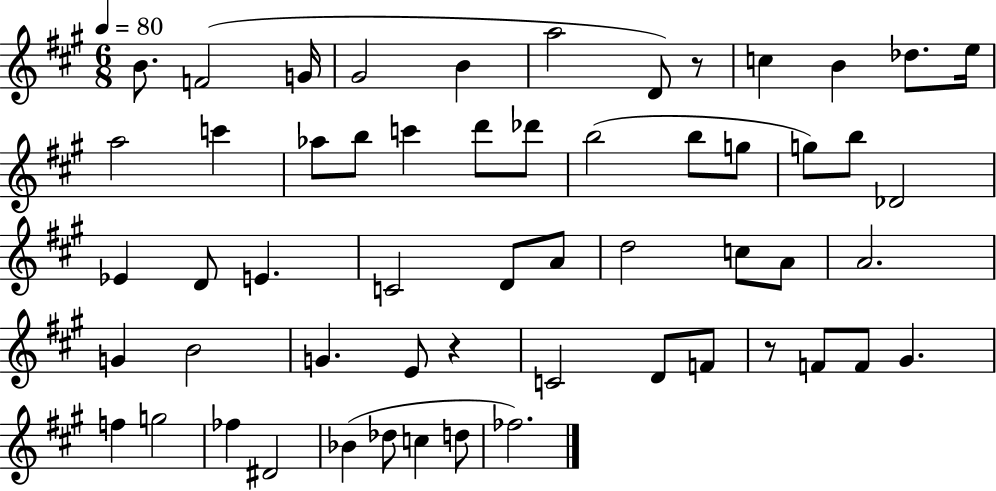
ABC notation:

X:1
T:
M:6/8
L:1/8
Q:1/4=80
K:A
B3/2 (=F4 =G/2 | G4 B2 | a4 D) z | =c2 B2 _d3/2 e/2 |
a4 =c'2 | _a b =c'2 d' _d' | (b4 b =g | =g) b _D4 |
_E2 D =E3 | =C4 D A | d4 =c A | A6 |
=G2 B4 | =G3 E z2 | =C4 D =F | z =F =F G3 |
=f2 =g4 | _f2 ^D4 | (_B2 _d =c2 =d | _f6) |]